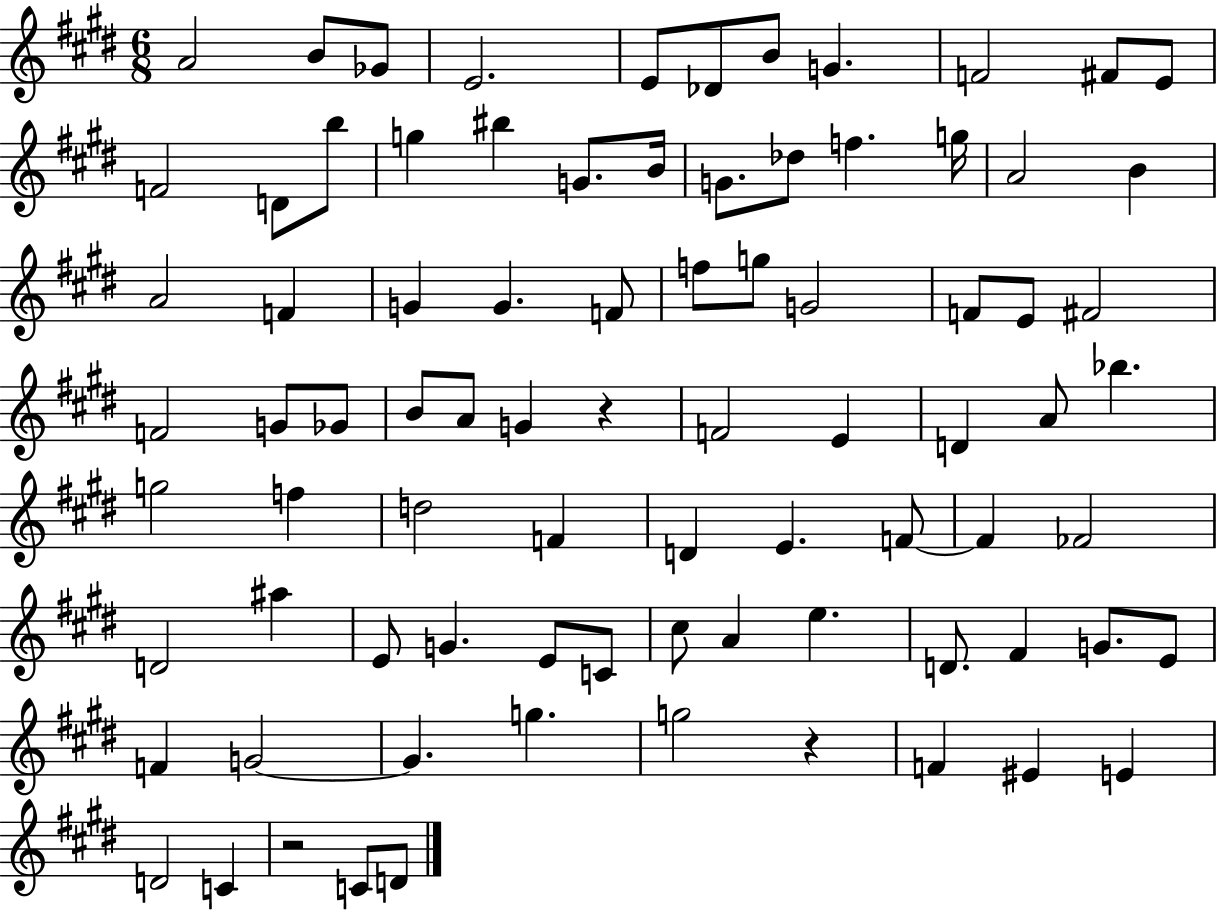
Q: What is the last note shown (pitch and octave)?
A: D4